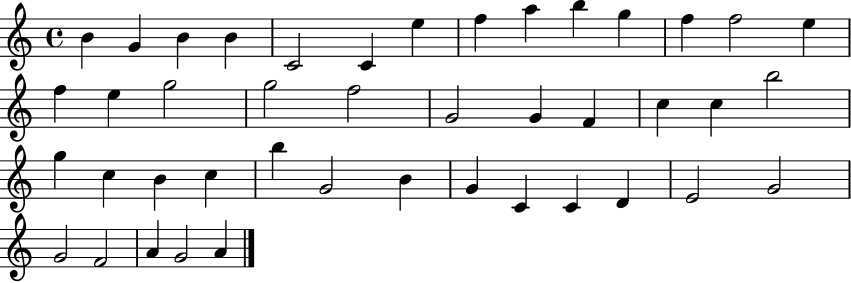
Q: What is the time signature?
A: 4/4